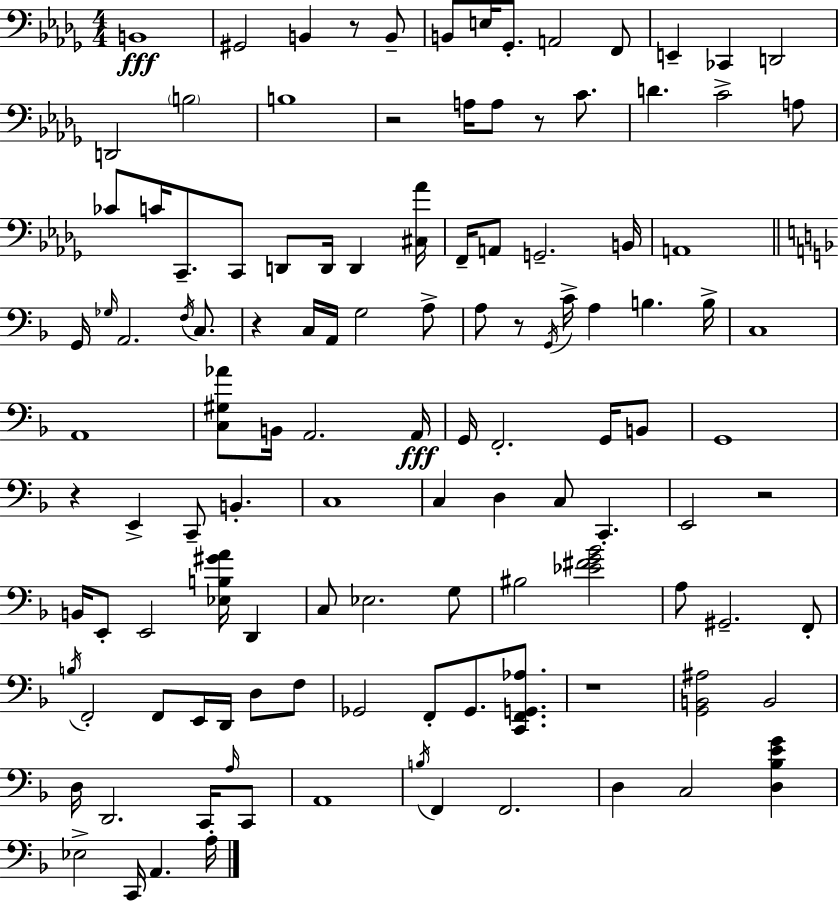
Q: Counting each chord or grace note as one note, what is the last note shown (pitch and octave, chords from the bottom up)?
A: A3